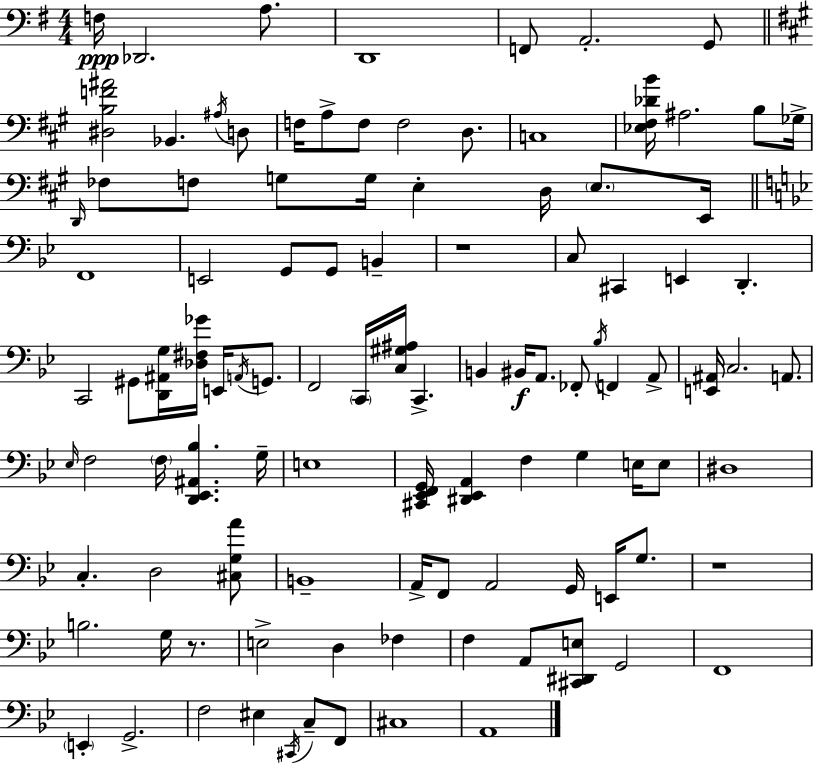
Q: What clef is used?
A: bass